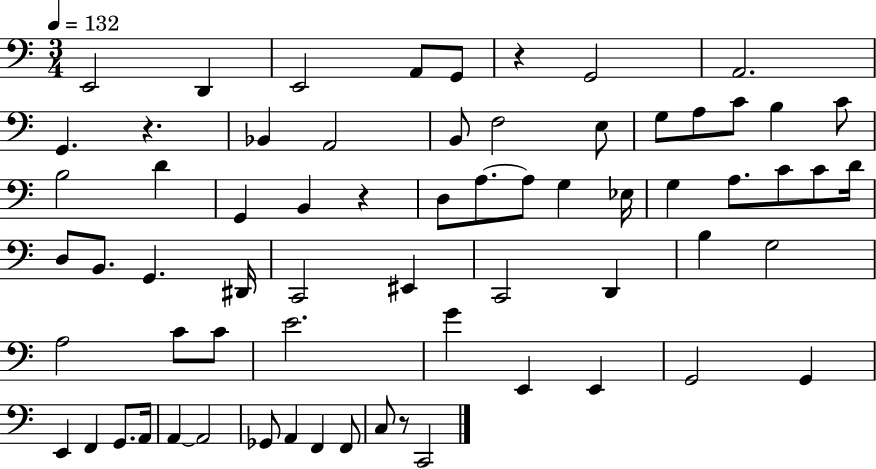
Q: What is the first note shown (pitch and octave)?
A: E2